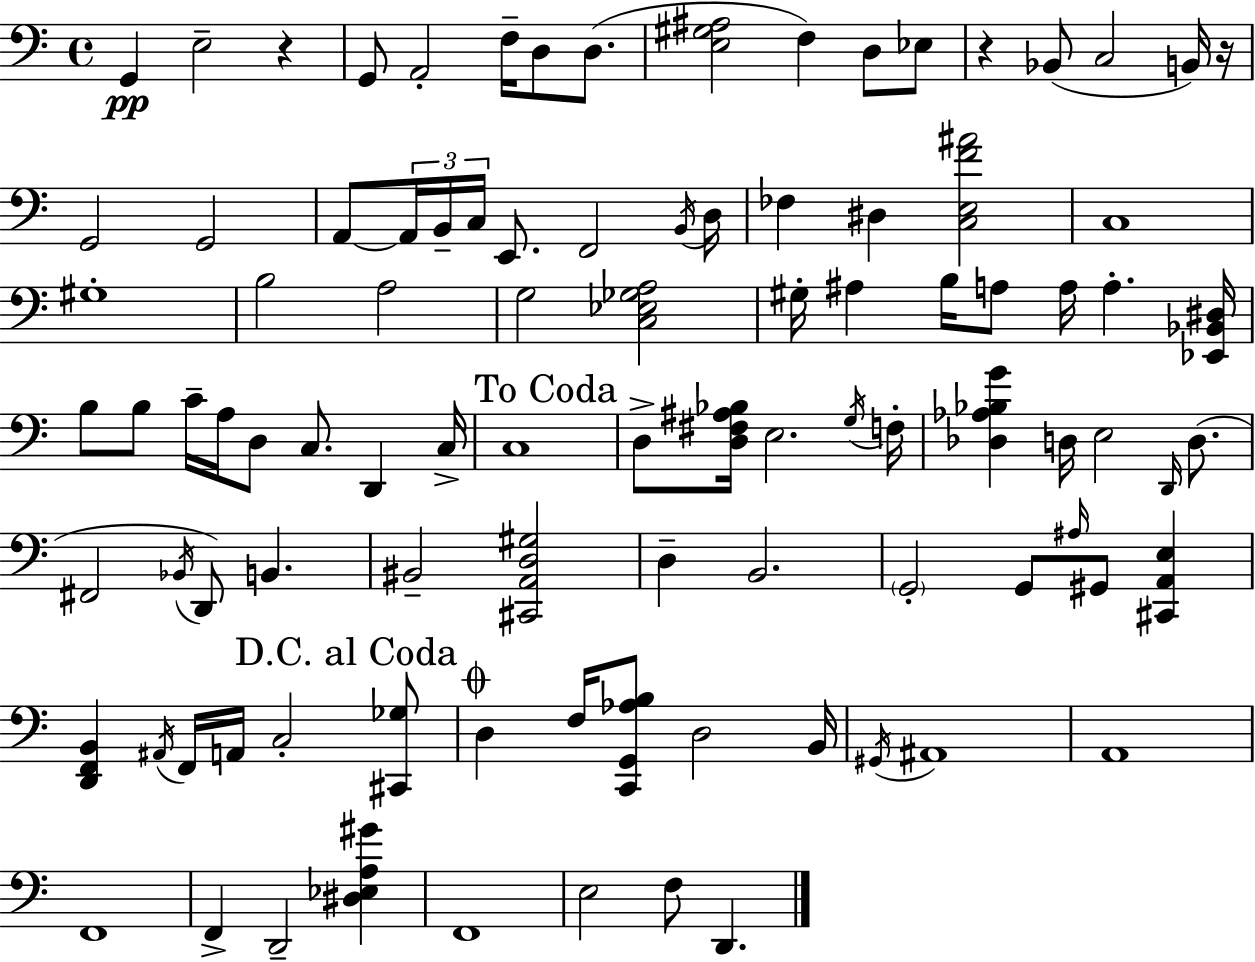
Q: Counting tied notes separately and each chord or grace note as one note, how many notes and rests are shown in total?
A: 97